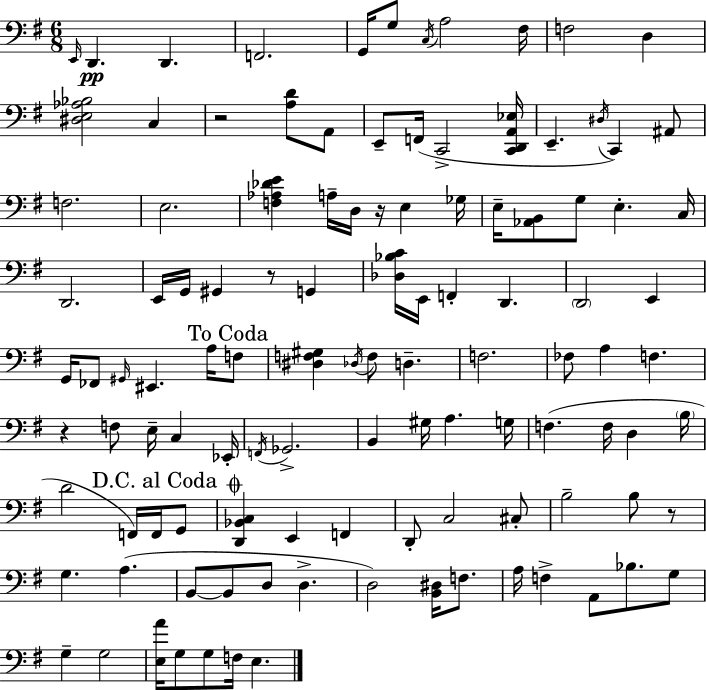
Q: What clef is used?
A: bass